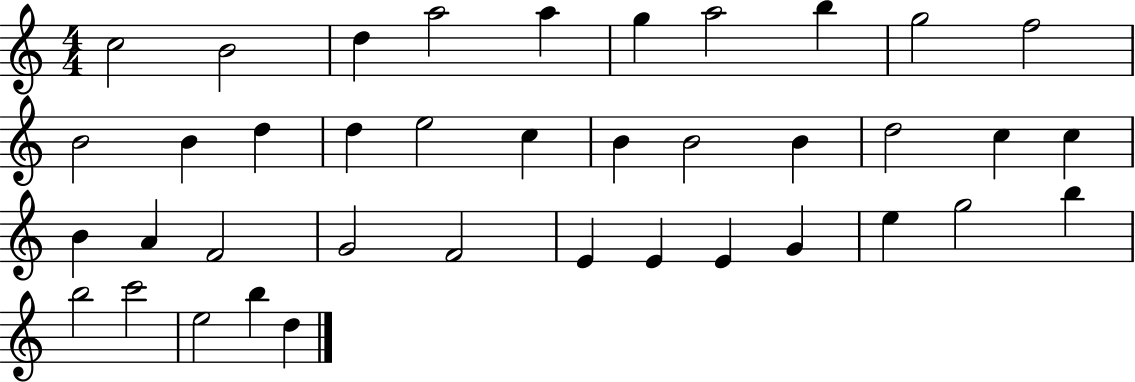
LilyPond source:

{
  \clef treble
  \numericTimeSignature
  \time 4/4
  \key c \major
  c''2 b'2 | d''4 a''2 a''4 | g''4 a''2 b''4 | g''2 f''2 | \break b'2 b'4 d''4 | d''4 e''2 c''4 | b'4 b'2 b'4 | d''2 c''4 c''4 | \break b'4 a'4 f'2 | g'2 f'2 | e'4 e'4 e'4 g'4 | e''4 g''2 b''4 | \break b''2 c'''2 | e''2 b''4 d''4 | \bar "|."
}